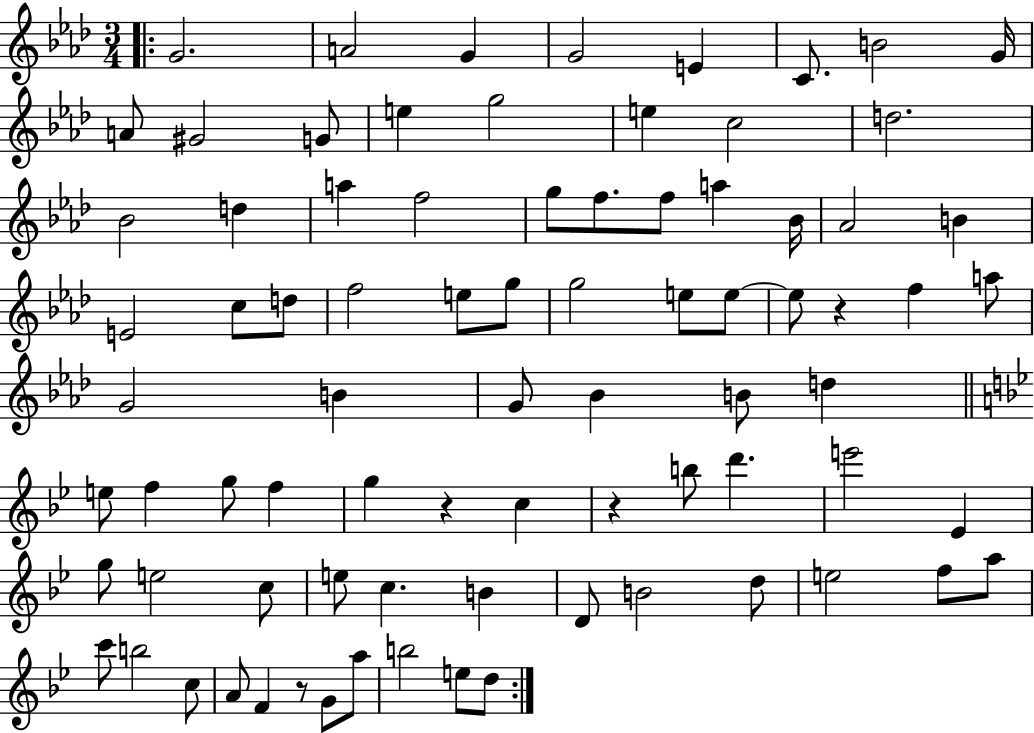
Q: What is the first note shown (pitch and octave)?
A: G4